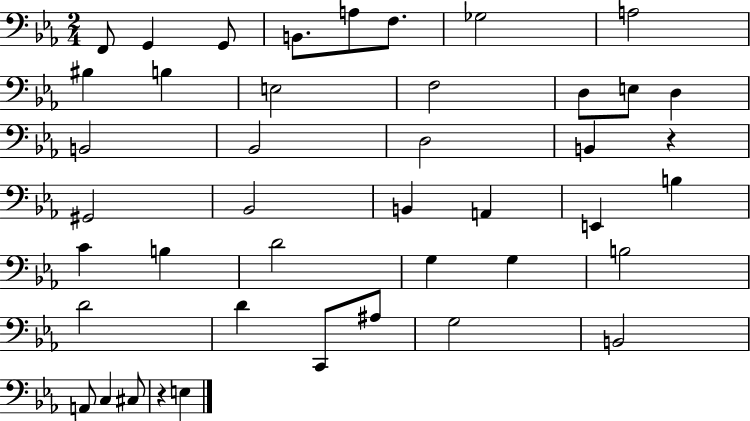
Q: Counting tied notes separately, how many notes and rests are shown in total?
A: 43